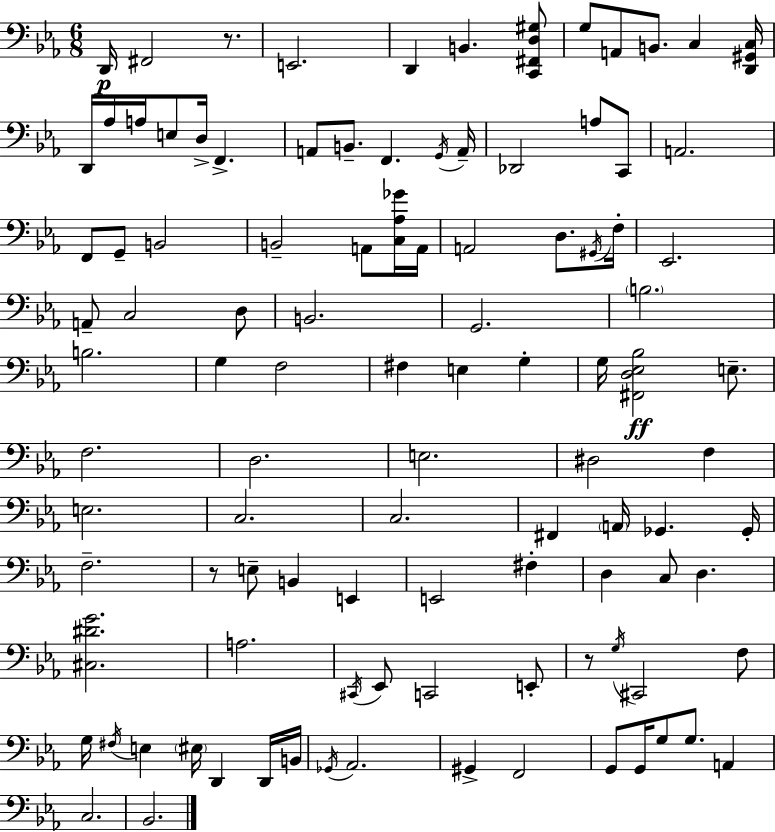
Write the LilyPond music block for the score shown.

{
  \clef bass
  \numericTimeSignature
  \time 6/8
  \key ees \major
  d,16\p fis,2 r8. | e,2. | d,4 b,4. <c, fis, d gis>8 | g8 a,8 b,8. c4 <d, gis, c>16 | \break d,16 aes16 a16 e8 d16-> f,4.-> | a,8 b,8.-- f,4. \acciaccatura { g,16 } a,16-- | des,2 a8 c,8 | a,2. | \break f,8 g,8-- b,2 | b,2-- a,8 <c aes ges'>16 a,16 | a,2 d8. \acciaccatura { gis,16 } f16-. | ees,2. | \break a,8-- c2 d8 | b,2. | g,2. | \parenthesize b2. | \break b2. | g4 f2 | fis4 e4 g4-. | g16 <fis, d ees bes>2\ff e8.-- | \break f2. | d2. | e2. | dis2 f4 | \break e2. | c2. | c2. | fis,4 \parenthesize a,16 ges,4. ges,16-. | \break f2.-- | r8 e8-- b,4 e,4 | e,2 fis4-. | d4 c8 d4. | \break <cis dis' g'>2. | a2. | \acciaccatura { cis,16 } ees,8 c,2 e,8-. | r8 \acciaccatura { g16 } cis,2 f8 | \break g16 \acciaccatura { fis16 } e4 \parenthesize eis16 d,4 d,16 b,16 | \acciaccatura { ges,16 } aes,2. | gis,4-> f,2 | g,8 g,16 g8 g8. a,4 | \break c2. | bes,2. | \bar "|."
}